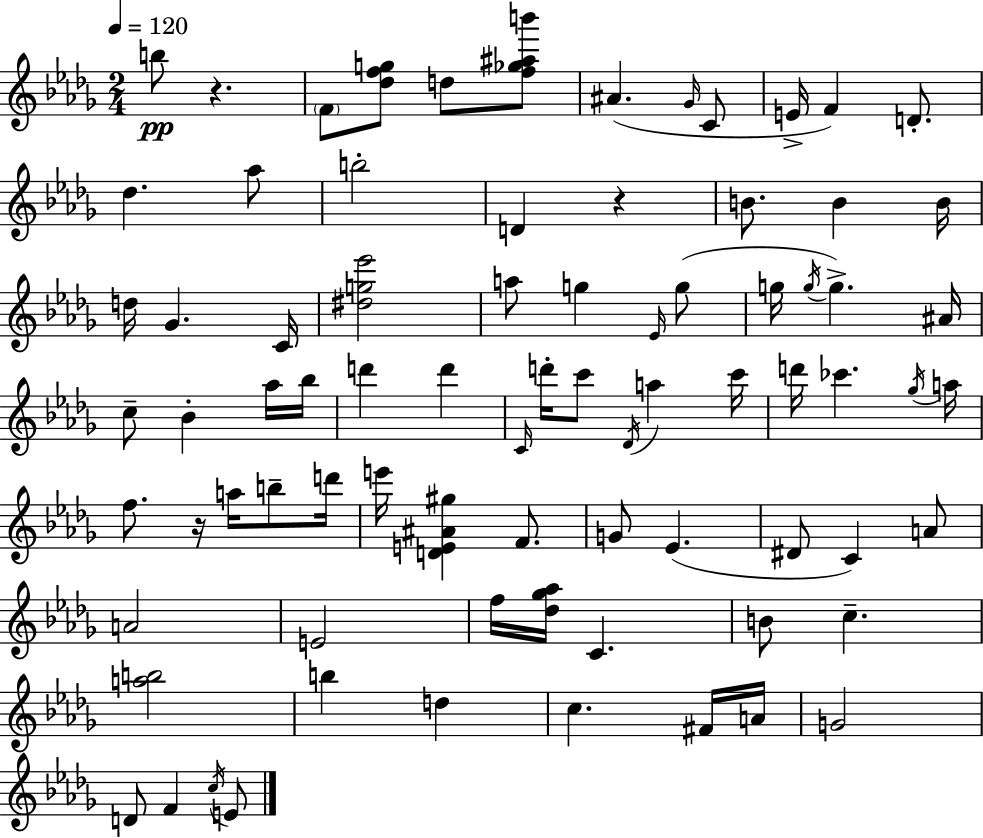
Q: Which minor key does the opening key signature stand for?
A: Bb minor